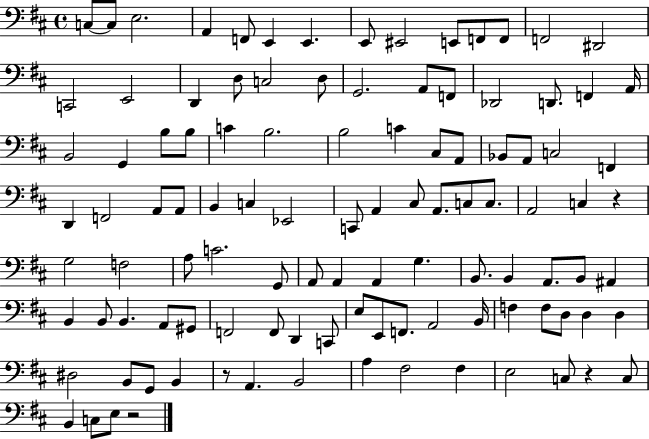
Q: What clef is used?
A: bass